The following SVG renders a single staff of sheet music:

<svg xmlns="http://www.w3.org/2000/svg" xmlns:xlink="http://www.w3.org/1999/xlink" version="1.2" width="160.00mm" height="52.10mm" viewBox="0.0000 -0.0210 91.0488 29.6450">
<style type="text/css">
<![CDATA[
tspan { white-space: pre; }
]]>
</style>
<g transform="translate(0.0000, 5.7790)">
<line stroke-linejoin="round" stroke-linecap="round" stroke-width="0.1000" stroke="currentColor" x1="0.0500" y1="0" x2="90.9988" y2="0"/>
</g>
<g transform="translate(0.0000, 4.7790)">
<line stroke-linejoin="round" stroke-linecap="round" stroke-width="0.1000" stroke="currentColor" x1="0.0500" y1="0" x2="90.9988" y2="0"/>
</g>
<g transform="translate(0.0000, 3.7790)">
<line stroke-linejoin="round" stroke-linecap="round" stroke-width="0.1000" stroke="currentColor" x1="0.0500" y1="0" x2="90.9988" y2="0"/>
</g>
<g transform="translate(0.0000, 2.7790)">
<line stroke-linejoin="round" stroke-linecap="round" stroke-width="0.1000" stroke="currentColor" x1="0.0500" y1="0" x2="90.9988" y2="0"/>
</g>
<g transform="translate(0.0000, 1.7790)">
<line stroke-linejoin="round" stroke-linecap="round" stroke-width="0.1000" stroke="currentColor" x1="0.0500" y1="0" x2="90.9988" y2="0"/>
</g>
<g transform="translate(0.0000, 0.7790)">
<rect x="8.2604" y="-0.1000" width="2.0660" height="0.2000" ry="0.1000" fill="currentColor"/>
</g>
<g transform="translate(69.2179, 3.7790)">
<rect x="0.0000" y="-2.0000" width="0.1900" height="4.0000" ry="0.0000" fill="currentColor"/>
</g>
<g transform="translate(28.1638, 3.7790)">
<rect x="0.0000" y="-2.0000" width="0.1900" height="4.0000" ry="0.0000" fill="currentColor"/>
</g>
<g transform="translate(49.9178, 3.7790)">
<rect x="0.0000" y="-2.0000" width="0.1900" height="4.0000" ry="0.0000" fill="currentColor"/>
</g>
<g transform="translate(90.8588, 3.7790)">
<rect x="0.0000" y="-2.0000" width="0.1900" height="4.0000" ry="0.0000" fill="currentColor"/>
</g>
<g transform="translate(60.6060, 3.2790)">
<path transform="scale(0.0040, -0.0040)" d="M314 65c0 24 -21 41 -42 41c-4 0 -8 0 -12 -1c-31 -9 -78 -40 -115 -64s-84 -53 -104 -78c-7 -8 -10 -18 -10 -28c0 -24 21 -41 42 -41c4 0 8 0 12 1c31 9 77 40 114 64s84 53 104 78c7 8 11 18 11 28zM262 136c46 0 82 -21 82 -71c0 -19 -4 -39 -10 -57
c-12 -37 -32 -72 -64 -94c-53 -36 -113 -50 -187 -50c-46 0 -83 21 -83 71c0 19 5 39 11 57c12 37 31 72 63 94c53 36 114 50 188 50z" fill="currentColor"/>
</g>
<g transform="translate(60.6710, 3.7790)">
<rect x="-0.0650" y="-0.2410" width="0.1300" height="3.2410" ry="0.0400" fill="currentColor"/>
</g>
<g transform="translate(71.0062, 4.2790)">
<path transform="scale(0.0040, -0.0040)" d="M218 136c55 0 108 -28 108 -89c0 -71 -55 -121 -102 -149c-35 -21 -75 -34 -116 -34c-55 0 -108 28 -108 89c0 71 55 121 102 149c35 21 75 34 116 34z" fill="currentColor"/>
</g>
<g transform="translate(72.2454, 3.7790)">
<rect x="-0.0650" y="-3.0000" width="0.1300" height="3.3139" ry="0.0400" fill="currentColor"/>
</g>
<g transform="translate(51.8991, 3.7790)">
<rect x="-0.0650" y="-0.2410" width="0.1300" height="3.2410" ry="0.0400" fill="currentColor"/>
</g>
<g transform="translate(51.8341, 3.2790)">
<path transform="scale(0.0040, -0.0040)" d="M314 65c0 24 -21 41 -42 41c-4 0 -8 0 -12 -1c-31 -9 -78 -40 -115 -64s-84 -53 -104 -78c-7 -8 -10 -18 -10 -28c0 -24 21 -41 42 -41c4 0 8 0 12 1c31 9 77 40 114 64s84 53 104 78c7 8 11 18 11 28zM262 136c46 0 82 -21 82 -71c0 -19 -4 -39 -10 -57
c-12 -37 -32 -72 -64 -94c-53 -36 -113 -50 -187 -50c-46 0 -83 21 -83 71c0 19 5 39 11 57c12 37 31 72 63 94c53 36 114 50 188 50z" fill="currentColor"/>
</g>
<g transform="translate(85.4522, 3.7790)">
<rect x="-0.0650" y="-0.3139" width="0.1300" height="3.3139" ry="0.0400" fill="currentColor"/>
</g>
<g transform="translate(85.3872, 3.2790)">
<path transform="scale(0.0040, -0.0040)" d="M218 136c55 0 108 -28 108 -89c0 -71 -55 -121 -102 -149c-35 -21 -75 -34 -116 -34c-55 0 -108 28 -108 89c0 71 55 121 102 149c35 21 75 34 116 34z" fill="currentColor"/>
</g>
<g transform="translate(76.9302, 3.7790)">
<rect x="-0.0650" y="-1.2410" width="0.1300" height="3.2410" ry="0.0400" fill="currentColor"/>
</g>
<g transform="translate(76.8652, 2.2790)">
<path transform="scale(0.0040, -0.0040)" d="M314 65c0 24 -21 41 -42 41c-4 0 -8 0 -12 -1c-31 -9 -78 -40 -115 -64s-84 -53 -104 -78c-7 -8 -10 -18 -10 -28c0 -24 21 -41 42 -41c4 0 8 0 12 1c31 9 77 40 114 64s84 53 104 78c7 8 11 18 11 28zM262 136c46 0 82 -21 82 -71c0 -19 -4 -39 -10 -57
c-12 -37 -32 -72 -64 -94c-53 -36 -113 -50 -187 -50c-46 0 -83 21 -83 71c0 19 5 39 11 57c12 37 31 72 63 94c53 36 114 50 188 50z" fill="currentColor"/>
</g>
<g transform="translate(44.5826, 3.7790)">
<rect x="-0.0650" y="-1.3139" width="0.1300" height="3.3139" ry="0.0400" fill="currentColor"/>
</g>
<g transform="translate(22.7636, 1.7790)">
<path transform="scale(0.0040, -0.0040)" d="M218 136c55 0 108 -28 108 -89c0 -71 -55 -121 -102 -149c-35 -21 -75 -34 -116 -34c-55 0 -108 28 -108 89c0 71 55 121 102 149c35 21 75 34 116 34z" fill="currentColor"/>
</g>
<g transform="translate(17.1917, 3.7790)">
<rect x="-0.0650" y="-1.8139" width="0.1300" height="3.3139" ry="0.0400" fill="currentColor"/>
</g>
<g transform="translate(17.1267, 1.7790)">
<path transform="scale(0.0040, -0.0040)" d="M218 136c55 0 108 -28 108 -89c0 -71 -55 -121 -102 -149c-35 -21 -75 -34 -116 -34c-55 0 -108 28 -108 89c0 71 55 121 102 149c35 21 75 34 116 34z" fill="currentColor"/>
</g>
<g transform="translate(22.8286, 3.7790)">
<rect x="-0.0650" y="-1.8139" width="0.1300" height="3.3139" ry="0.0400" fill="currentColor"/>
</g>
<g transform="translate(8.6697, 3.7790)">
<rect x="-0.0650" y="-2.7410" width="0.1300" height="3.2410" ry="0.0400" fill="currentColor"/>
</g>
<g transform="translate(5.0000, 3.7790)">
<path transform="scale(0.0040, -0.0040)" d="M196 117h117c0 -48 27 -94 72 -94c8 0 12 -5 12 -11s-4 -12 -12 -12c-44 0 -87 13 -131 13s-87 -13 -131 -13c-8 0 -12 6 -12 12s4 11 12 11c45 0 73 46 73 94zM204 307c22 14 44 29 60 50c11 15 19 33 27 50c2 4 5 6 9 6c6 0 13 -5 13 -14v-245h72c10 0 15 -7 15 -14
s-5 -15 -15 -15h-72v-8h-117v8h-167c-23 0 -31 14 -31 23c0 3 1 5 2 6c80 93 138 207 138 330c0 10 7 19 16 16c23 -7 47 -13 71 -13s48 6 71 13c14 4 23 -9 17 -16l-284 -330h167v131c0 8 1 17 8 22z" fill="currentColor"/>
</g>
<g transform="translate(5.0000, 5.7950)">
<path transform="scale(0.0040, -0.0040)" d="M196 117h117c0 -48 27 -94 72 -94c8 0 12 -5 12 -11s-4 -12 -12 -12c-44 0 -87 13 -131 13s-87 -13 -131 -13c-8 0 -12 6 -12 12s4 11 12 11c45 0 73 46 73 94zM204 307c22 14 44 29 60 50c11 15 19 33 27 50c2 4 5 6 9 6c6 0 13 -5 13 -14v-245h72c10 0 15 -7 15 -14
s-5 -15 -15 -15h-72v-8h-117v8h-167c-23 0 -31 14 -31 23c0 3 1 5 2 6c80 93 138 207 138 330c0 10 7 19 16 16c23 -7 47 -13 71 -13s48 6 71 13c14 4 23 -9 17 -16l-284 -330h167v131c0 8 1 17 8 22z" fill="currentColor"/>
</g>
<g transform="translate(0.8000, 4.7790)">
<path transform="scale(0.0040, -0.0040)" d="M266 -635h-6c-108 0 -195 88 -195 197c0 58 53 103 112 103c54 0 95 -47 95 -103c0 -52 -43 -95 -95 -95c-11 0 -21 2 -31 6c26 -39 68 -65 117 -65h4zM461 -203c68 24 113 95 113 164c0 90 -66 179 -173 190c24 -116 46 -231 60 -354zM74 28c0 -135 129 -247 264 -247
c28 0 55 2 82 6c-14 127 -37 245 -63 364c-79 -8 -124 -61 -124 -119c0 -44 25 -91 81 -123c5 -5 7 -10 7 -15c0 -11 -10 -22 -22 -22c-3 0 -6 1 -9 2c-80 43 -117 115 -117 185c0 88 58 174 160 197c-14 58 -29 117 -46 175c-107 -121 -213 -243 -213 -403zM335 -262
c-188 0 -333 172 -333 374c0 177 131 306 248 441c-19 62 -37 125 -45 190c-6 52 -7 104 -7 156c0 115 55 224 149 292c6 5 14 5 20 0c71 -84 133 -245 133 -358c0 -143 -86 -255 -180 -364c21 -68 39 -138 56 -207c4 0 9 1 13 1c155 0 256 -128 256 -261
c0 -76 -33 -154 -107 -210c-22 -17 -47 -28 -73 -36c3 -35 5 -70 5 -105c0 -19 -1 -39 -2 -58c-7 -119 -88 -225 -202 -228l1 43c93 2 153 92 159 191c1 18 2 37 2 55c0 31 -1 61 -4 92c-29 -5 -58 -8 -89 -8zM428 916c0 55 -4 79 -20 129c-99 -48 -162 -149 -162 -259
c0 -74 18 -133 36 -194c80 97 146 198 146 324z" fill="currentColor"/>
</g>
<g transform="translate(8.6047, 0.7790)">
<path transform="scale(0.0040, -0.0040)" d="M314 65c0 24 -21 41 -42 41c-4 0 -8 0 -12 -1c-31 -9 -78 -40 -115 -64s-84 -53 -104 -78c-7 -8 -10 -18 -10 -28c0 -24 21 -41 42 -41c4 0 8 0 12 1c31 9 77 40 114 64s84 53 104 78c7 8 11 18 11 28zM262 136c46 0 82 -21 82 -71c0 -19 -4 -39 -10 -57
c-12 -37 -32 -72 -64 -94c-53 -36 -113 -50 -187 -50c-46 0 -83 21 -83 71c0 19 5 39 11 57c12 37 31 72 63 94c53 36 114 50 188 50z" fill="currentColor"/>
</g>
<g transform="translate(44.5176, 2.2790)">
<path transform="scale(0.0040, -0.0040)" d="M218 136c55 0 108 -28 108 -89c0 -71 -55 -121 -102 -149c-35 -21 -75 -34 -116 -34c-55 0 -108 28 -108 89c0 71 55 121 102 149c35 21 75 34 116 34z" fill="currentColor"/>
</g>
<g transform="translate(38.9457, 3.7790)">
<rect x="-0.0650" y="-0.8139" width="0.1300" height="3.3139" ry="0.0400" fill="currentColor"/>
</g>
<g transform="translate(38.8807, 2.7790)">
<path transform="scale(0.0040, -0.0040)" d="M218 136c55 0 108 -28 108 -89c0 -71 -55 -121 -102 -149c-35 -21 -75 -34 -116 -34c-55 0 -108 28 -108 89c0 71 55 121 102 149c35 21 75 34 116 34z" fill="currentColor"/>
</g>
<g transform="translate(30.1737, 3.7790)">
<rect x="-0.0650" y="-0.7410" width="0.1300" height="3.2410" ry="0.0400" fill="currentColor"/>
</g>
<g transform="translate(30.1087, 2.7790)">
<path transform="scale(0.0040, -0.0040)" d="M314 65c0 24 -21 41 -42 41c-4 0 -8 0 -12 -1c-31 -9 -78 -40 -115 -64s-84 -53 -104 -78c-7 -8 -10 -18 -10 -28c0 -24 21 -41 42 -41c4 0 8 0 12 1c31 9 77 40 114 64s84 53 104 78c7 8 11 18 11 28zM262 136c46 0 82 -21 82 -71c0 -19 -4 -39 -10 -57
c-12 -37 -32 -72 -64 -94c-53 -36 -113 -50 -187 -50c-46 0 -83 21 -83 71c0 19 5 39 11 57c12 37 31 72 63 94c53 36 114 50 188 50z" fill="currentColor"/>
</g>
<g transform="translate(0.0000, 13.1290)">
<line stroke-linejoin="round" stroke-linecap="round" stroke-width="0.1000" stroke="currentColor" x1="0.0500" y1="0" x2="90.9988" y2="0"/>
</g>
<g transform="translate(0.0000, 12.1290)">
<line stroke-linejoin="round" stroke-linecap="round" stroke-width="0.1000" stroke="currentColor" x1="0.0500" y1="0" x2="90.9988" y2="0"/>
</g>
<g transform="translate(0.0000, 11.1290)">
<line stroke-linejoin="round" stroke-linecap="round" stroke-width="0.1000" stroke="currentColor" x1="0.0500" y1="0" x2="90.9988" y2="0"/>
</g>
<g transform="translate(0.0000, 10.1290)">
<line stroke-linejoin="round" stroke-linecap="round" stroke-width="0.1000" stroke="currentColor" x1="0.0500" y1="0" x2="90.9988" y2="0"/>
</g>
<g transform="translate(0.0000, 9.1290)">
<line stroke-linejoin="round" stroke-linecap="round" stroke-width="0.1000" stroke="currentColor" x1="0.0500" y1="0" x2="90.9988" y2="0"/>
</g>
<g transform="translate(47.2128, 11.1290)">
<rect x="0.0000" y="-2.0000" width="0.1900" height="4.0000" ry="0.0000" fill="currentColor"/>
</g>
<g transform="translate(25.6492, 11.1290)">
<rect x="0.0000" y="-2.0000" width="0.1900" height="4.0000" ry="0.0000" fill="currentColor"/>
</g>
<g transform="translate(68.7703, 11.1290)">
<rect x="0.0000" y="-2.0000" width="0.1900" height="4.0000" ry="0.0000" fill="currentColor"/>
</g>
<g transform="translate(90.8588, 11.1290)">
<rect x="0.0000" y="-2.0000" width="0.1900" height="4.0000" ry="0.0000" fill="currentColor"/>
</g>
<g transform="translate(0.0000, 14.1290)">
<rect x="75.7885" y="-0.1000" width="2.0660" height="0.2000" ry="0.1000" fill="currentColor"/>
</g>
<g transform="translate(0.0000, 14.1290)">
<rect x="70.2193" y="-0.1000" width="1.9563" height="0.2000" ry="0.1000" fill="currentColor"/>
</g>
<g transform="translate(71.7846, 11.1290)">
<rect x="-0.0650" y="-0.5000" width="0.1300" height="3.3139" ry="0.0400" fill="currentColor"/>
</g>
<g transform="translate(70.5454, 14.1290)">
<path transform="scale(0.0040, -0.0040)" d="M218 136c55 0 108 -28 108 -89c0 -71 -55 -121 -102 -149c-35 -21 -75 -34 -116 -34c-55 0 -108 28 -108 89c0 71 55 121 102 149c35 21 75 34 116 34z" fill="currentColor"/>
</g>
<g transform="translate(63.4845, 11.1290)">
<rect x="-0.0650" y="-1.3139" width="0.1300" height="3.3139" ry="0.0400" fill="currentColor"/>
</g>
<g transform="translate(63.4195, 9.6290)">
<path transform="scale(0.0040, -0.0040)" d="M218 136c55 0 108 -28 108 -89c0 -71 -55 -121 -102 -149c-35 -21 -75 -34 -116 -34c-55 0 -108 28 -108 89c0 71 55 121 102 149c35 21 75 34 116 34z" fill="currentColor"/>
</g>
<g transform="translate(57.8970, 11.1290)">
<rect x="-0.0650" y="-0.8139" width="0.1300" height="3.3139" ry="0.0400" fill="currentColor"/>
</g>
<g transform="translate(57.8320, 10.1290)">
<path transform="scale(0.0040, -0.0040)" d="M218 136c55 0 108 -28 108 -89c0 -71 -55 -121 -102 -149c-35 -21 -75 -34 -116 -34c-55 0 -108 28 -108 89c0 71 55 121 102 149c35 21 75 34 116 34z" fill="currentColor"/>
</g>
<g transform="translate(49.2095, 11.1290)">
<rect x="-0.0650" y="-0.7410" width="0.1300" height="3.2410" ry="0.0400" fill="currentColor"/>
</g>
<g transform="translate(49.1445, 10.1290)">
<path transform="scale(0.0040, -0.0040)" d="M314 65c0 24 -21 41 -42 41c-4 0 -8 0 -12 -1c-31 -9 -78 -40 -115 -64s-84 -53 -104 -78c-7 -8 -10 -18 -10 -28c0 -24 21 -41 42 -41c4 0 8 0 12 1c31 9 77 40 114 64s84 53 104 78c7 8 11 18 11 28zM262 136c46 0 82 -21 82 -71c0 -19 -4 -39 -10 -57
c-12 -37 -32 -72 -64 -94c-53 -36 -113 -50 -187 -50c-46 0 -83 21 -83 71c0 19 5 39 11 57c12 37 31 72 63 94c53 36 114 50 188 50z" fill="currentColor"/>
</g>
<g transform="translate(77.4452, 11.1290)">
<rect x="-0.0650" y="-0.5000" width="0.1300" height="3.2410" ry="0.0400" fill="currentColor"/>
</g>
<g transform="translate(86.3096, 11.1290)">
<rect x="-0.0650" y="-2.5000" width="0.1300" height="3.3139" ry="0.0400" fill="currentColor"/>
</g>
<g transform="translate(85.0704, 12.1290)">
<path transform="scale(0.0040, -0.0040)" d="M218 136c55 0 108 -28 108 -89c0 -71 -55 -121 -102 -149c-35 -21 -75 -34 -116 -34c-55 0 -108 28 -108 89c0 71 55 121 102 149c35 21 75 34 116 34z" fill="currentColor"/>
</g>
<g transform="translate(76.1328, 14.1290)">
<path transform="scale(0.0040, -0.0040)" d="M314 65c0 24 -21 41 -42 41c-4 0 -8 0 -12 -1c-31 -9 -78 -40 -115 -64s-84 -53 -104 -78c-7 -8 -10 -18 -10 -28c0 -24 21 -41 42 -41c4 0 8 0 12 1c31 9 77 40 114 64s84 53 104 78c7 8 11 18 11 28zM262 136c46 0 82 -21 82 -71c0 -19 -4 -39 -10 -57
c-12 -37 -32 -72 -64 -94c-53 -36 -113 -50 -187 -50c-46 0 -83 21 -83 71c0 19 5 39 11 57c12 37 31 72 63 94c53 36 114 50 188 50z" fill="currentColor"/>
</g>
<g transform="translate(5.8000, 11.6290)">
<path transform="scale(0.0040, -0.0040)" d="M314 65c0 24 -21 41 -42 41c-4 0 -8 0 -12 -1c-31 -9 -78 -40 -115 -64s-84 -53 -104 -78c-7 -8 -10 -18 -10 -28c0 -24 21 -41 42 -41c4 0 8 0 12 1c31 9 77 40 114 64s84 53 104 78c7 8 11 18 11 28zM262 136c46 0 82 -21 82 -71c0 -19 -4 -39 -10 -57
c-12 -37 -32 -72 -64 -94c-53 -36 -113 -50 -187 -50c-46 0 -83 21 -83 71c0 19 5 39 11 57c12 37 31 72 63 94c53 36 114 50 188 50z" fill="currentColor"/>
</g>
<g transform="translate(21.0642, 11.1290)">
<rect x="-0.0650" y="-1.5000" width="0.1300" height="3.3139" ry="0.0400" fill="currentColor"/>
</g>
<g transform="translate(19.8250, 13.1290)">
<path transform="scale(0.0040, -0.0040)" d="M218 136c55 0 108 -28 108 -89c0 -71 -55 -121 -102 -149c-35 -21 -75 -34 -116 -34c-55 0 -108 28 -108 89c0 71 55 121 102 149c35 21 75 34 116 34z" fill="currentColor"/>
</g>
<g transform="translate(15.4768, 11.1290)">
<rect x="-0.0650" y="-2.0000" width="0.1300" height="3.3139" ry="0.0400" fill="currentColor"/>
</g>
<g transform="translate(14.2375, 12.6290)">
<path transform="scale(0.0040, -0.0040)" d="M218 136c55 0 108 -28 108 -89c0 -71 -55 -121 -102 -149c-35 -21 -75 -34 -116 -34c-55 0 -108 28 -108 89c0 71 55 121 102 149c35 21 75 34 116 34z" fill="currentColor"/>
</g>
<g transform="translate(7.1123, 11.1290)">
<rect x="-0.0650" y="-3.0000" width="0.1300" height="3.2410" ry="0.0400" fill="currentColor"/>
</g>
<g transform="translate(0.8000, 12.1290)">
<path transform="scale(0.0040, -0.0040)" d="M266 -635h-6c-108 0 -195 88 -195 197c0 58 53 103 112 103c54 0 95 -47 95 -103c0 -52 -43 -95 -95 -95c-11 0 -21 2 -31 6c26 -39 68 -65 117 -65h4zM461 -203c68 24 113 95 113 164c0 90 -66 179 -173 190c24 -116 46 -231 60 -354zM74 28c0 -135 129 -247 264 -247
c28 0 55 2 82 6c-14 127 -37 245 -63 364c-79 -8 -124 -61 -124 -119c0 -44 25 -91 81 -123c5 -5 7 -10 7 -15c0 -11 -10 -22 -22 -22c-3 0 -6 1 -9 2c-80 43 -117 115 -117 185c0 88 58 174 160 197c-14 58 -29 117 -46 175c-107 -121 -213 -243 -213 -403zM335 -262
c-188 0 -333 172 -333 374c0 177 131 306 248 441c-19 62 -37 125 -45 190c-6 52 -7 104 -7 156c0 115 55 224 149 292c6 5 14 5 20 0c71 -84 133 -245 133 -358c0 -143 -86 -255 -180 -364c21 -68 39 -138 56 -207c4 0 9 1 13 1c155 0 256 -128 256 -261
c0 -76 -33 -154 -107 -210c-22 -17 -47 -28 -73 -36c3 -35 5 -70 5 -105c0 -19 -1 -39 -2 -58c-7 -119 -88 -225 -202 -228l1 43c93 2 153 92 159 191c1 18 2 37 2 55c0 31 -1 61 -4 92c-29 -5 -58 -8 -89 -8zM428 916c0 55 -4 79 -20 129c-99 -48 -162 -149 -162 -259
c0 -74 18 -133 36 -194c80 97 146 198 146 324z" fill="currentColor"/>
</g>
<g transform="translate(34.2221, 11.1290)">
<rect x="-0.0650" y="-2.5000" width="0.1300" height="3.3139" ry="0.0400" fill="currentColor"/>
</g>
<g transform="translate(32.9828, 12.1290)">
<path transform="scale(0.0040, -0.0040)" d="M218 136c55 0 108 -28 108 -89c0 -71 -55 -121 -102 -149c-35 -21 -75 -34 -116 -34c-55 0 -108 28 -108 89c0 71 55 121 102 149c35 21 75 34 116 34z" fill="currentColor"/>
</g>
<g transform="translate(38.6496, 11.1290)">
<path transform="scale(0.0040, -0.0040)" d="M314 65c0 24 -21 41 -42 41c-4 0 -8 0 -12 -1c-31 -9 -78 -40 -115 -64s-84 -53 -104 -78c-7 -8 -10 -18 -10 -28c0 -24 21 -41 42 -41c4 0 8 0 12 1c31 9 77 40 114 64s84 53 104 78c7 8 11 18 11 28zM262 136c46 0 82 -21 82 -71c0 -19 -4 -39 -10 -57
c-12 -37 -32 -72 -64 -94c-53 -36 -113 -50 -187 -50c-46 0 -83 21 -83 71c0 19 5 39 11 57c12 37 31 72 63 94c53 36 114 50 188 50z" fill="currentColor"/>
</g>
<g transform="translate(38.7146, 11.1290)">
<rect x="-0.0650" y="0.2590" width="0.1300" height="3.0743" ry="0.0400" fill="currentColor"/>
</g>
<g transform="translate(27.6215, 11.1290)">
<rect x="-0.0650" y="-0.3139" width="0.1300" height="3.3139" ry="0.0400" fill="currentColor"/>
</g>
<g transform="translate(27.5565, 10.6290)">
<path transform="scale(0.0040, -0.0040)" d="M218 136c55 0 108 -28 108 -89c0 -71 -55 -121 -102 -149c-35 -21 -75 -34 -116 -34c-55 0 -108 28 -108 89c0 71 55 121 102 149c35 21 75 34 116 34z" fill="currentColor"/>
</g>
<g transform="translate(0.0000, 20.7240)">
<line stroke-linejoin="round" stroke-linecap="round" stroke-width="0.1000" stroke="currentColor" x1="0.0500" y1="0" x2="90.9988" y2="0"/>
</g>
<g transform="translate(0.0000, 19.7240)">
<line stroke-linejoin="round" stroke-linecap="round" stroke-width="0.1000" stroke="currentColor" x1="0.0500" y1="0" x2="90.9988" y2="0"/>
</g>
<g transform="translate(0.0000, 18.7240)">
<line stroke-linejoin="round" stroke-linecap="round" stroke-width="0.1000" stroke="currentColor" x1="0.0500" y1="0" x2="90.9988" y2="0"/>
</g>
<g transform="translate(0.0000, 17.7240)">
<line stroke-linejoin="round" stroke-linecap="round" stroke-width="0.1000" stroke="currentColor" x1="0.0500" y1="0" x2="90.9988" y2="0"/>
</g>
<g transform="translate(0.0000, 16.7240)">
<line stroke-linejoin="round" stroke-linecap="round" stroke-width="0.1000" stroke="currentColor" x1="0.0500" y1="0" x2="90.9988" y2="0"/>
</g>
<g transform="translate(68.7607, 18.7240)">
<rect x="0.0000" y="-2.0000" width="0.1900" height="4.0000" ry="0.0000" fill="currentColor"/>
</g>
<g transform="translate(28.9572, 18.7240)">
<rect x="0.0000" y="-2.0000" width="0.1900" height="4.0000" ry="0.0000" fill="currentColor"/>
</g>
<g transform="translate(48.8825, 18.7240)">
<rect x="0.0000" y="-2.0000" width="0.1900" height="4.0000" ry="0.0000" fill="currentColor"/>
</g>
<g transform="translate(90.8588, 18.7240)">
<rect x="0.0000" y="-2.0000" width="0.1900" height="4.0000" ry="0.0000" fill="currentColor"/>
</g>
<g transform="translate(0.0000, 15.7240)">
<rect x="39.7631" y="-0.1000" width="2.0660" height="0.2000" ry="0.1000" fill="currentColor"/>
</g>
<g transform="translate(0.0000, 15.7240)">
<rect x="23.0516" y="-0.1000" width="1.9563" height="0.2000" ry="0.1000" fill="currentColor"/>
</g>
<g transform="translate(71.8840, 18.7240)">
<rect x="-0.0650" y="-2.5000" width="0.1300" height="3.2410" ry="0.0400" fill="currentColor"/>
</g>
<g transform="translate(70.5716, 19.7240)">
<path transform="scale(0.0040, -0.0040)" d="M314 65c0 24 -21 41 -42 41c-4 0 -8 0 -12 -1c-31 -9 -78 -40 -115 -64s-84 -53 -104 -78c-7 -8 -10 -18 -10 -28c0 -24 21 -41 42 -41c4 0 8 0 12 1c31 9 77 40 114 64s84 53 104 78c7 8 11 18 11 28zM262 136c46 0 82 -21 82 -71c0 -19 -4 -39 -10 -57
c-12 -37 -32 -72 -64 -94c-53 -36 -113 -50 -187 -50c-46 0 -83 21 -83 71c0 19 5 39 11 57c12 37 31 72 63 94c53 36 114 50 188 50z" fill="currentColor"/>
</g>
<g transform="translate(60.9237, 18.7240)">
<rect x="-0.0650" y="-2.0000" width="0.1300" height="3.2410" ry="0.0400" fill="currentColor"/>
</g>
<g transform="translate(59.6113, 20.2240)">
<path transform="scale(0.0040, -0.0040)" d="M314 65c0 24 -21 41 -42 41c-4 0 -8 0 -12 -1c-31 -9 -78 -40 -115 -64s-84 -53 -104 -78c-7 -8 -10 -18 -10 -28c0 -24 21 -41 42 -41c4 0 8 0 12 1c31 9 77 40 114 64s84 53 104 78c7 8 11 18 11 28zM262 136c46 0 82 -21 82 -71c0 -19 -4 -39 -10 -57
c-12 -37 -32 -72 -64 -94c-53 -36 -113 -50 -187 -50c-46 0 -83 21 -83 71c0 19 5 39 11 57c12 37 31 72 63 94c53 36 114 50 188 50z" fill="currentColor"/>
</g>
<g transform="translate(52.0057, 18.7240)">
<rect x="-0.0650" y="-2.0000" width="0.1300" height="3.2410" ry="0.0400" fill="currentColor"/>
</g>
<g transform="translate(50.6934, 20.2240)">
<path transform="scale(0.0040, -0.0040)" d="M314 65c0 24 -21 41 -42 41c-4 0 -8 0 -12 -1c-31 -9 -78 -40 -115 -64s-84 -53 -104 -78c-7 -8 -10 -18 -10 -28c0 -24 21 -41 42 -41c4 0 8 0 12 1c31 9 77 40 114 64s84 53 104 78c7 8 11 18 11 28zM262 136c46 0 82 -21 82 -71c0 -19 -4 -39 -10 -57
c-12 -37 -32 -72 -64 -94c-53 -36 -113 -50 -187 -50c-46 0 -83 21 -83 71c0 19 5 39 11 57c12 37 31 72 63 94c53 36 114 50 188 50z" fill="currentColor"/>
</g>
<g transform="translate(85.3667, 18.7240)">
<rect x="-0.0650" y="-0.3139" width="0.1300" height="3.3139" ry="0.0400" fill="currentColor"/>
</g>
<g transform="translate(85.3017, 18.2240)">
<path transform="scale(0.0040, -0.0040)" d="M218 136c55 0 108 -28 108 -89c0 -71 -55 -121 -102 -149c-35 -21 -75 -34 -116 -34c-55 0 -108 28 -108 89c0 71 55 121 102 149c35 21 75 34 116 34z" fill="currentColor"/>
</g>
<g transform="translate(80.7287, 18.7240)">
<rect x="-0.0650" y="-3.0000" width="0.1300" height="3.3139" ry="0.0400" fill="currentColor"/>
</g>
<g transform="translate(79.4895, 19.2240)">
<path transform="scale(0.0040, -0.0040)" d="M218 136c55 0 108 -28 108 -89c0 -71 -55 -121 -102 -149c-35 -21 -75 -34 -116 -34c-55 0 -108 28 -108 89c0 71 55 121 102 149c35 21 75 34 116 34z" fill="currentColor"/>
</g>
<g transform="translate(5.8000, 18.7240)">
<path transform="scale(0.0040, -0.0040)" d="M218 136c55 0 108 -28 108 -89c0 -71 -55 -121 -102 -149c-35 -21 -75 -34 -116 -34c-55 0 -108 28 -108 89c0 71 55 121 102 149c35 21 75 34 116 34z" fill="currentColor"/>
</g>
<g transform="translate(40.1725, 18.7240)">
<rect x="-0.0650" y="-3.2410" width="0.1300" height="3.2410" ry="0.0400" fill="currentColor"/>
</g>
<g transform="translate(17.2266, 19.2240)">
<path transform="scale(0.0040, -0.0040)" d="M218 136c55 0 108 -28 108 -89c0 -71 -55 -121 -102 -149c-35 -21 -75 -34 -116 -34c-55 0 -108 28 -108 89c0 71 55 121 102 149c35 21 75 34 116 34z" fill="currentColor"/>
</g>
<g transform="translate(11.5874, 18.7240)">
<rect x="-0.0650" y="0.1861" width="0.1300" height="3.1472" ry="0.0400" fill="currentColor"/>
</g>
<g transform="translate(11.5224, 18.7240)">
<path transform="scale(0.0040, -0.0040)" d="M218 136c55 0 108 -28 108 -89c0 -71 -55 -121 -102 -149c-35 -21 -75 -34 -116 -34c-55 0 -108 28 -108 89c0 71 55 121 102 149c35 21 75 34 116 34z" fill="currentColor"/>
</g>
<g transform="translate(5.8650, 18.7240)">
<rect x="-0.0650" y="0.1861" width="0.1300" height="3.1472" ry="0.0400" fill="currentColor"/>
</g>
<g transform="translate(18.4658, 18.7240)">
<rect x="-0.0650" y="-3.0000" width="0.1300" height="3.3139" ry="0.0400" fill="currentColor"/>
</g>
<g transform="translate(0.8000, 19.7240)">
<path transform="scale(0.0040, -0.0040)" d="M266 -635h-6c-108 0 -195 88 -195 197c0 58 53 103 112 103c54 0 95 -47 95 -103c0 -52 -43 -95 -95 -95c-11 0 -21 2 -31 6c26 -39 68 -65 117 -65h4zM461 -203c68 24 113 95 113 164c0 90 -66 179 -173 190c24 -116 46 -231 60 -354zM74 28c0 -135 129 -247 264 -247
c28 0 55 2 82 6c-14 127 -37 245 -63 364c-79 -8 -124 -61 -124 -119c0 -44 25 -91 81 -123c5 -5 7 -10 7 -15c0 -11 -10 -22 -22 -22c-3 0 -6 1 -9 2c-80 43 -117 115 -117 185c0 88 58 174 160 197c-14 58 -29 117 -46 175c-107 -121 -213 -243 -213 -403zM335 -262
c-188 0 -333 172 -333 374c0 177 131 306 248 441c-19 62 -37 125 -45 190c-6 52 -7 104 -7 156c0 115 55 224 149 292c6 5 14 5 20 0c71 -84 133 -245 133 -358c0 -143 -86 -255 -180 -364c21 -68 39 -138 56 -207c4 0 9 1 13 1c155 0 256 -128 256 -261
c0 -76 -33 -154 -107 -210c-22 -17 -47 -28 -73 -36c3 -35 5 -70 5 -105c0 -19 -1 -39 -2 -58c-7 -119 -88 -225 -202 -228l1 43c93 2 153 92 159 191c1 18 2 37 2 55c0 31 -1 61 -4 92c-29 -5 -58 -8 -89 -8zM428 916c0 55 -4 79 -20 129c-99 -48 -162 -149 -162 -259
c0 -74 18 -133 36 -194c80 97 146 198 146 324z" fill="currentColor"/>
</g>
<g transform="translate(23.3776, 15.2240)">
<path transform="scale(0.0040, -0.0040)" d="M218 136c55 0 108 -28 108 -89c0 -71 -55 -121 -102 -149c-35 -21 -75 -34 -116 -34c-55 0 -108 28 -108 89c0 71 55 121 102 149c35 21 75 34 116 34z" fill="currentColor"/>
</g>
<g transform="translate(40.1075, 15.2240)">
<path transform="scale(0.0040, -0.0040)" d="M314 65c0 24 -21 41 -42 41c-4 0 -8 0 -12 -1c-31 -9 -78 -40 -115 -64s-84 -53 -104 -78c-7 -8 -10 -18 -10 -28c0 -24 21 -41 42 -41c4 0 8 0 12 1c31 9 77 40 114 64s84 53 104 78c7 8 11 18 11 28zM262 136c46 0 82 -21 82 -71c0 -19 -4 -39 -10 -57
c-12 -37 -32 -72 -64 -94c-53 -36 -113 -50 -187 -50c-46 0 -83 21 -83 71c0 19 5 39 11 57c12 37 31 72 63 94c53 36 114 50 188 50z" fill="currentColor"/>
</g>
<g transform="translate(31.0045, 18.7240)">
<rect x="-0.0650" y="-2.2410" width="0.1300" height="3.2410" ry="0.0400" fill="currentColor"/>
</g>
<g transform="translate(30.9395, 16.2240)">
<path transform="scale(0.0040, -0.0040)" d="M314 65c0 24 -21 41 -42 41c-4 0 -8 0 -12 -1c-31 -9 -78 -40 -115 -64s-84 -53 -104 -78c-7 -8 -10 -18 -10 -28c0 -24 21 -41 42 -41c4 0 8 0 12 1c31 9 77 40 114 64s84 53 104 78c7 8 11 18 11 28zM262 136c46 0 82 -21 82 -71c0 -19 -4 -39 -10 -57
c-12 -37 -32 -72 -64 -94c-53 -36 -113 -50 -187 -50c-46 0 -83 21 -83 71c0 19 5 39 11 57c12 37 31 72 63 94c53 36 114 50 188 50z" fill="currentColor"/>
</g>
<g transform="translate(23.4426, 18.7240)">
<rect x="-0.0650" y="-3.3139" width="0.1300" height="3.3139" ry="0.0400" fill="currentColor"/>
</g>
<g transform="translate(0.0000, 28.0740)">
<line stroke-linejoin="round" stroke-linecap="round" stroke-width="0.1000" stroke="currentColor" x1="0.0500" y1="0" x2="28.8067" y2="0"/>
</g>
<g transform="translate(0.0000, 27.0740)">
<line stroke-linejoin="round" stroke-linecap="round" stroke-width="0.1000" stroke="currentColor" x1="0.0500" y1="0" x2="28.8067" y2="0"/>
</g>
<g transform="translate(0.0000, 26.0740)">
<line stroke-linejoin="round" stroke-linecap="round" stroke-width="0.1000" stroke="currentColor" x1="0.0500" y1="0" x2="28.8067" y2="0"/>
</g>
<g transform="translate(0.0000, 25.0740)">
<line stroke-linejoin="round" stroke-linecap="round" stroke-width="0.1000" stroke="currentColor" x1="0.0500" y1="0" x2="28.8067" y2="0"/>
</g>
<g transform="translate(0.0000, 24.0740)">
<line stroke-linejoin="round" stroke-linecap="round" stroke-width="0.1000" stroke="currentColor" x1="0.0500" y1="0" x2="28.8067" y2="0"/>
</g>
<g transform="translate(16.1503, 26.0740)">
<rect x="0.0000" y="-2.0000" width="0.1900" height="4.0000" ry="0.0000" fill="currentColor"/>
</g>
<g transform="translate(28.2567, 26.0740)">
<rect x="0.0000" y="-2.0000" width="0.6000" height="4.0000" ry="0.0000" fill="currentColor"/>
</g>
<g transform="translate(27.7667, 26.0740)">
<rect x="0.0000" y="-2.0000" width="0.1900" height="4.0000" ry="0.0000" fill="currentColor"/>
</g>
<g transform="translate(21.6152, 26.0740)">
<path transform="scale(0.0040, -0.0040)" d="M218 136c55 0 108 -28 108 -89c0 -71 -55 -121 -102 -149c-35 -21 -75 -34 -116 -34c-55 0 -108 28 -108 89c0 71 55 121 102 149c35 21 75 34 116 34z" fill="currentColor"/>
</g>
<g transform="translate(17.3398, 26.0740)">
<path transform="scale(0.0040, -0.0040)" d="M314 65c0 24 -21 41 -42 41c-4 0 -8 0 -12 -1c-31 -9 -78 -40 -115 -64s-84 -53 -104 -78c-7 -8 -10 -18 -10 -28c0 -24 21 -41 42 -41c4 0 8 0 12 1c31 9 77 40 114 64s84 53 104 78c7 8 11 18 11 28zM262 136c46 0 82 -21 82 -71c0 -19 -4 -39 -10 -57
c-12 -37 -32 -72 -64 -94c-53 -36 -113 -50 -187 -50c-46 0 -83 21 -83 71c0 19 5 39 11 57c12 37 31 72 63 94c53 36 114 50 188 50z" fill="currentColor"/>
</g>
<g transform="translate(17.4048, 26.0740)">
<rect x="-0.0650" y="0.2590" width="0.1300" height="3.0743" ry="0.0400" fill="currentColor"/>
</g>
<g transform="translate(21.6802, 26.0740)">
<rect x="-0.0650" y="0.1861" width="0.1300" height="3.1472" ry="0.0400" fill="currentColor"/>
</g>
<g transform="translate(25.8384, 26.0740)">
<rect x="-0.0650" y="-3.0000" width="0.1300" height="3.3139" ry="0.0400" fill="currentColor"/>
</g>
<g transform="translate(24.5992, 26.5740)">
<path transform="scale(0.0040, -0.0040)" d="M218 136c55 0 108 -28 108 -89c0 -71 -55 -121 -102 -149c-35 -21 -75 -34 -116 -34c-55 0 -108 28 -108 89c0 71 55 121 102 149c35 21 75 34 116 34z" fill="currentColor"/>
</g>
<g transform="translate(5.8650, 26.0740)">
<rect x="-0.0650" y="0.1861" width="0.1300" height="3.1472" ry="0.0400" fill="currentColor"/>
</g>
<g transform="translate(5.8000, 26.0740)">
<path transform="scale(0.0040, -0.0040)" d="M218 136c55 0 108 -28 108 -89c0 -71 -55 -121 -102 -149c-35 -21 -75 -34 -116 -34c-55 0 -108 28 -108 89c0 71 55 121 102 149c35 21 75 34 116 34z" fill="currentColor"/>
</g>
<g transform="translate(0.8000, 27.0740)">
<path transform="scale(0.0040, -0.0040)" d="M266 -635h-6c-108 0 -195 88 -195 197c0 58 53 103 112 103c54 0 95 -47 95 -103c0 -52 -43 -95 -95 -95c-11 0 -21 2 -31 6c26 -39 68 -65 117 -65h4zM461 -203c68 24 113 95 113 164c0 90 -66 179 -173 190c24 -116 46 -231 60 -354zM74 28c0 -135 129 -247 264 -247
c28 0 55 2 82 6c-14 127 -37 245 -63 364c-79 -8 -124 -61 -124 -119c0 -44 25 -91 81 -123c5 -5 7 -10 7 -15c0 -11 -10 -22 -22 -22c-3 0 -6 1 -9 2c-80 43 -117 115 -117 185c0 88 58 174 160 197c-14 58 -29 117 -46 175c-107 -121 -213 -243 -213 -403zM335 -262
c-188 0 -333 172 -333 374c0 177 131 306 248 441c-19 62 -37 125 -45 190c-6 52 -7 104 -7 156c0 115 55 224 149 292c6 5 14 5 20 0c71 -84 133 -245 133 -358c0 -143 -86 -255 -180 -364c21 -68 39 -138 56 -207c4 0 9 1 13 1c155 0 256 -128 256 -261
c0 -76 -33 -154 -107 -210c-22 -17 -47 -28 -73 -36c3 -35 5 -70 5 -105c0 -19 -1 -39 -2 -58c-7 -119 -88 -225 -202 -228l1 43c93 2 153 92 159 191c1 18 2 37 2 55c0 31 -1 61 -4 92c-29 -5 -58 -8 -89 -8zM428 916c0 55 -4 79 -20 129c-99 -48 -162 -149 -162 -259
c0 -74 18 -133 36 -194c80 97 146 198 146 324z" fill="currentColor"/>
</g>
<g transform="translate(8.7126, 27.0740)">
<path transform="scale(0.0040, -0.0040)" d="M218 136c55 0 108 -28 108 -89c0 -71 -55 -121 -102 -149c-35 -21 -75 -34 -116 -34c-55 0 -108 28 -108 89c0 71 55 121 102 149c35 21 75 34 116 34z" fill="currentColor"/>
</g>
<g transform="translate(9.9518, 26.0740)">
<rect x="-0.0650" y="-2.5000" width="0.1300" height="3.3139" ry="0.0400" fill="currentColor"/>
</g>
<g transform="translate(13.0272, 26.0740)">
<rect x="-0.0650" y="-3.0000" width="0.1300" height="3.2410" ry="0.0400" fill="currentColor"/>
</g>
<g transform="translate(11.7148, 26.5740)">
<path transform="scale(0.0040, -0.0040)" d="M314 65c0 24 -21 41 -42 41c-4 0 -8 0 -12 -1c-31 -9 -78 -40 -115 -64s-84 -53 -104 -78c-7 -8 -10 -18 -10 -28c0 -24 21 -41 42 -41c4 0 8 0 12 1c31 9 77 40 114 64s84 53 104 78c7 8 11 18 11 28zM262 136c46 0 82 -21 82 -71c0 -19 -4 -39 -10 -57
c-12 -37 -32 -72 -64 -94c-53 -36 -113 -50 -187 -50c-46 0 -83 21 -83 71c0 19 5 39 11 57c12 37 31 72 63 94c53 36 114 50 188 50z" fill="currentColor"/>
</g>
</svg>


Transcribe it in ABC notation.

X:1
T:
M:4/4
L:1/8
K:C
a4 f2 f2 | d4 d2 e2 | c4 c4 | A2 e4 c2 |
A4 F2 E2 | c2 G2 B4 | d4 d2 e2 | C2 C4 G2 |
B2 B2 A2 b2 | g4 b4 | F4 F4 | G4 A2 c2 |
B2 G2 A4 | B4 B2 A2 |]